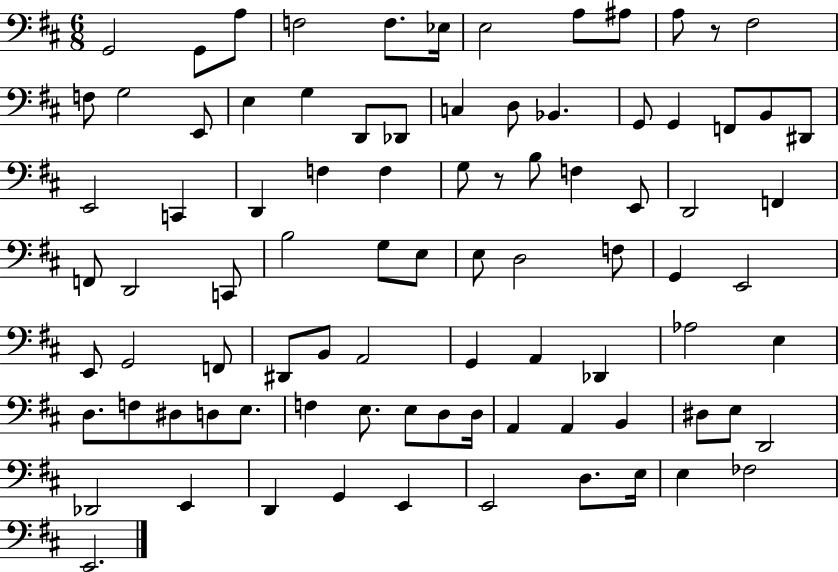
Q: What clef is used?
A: bass